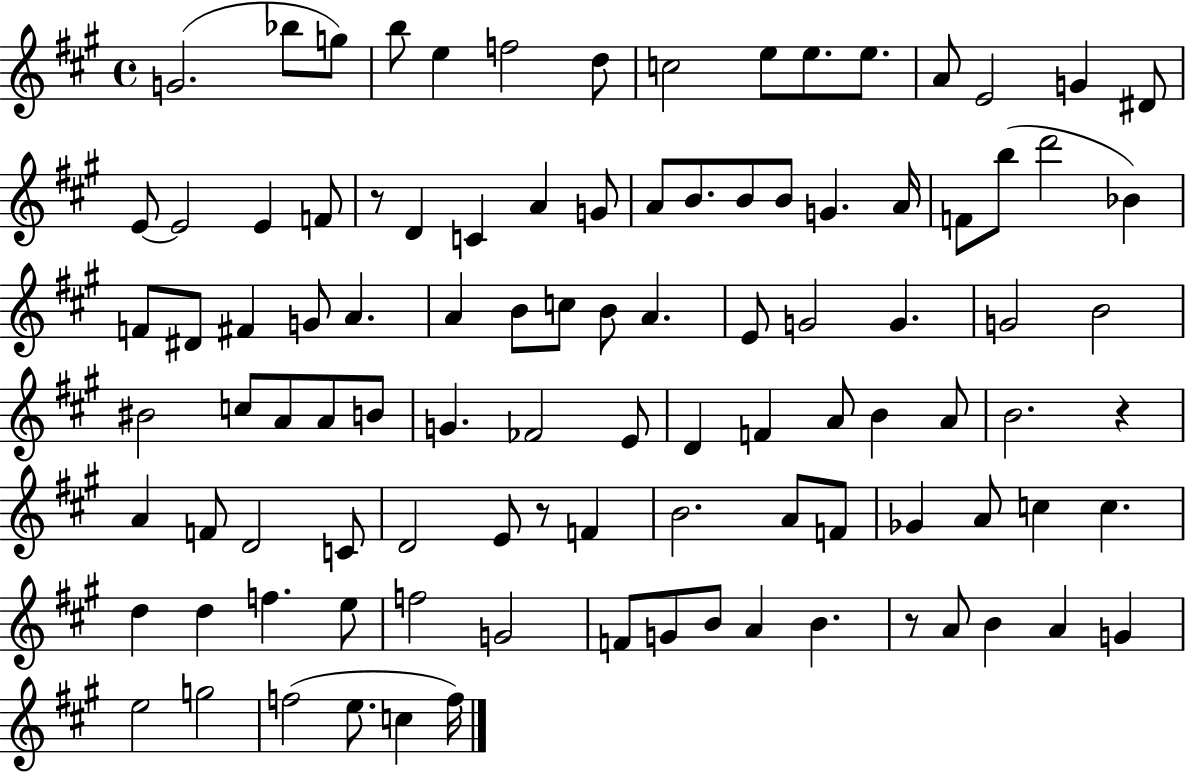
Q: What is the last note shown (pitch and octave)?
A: F5